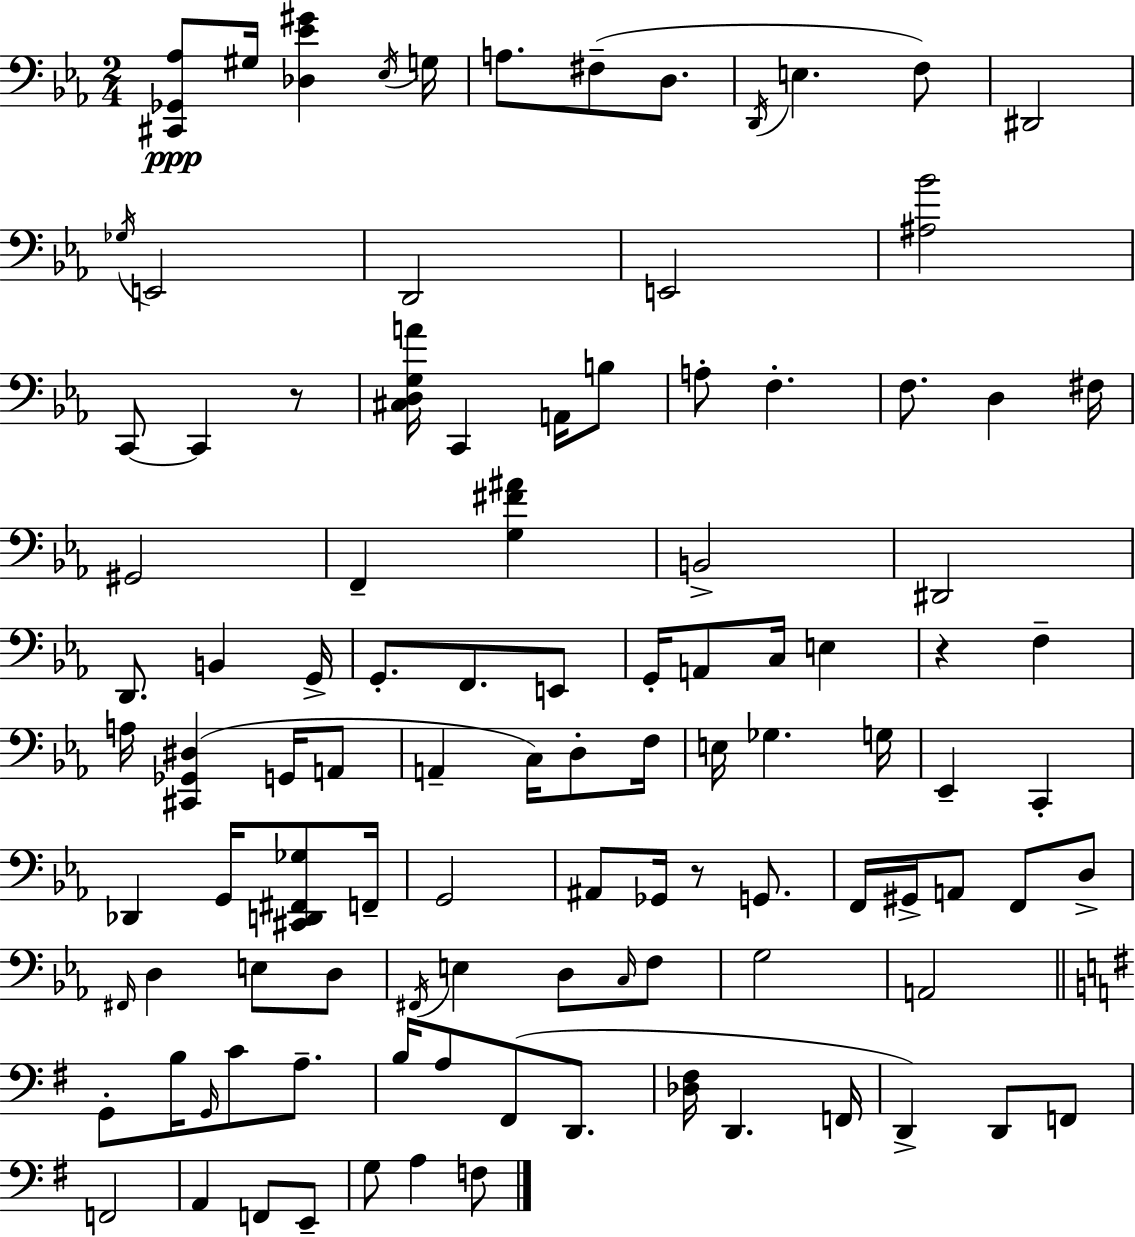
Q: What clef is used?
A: bass